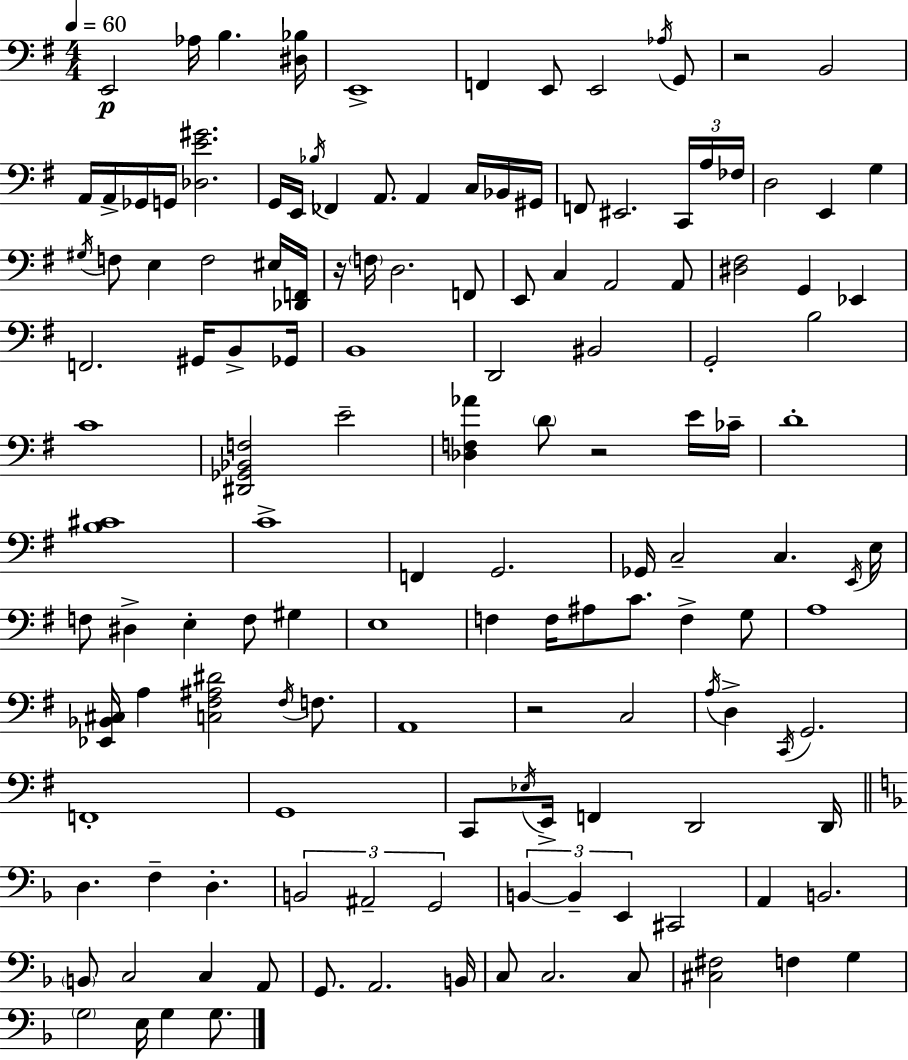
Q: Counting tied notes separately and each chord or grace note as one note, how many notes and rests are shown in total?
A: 140